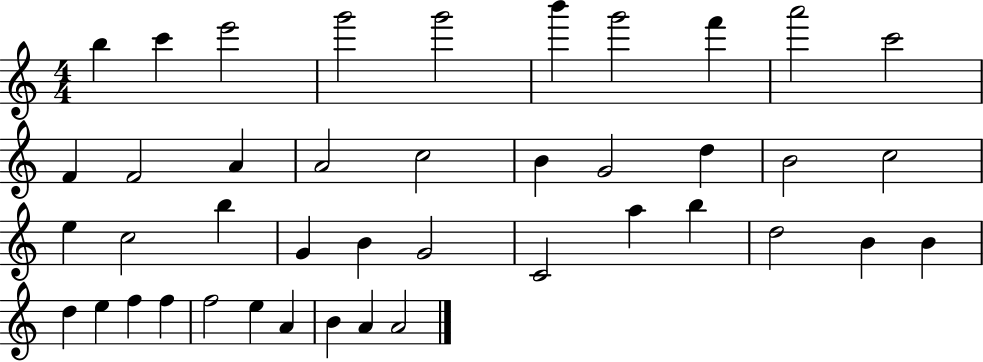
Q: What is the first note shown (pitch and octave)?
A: B5